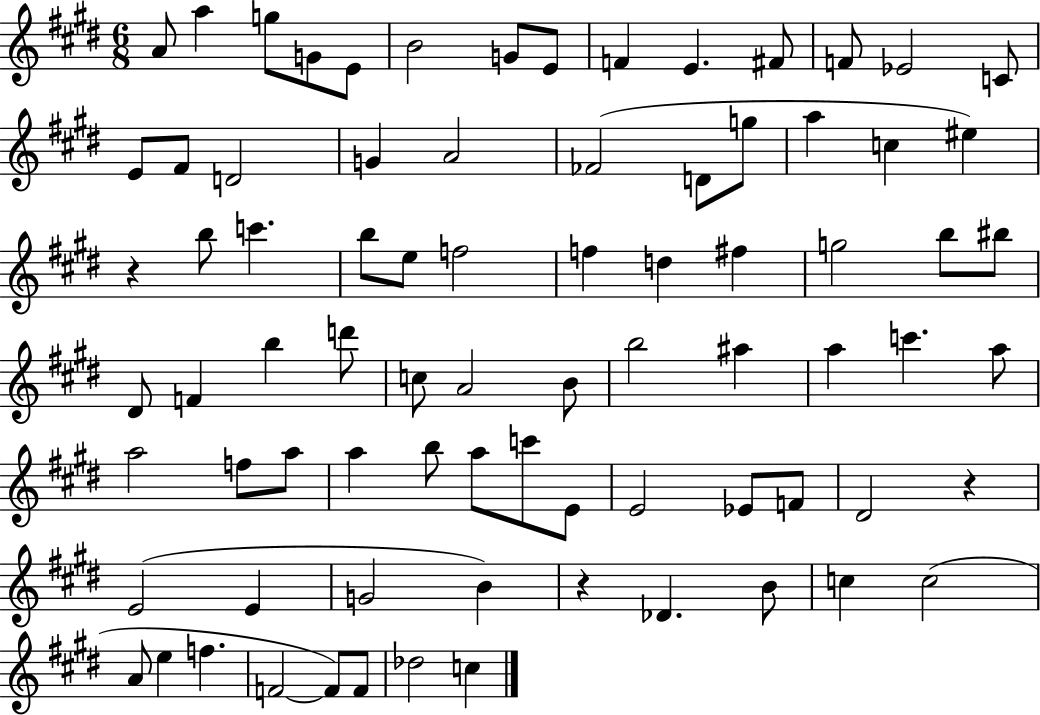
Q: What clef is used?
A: treble